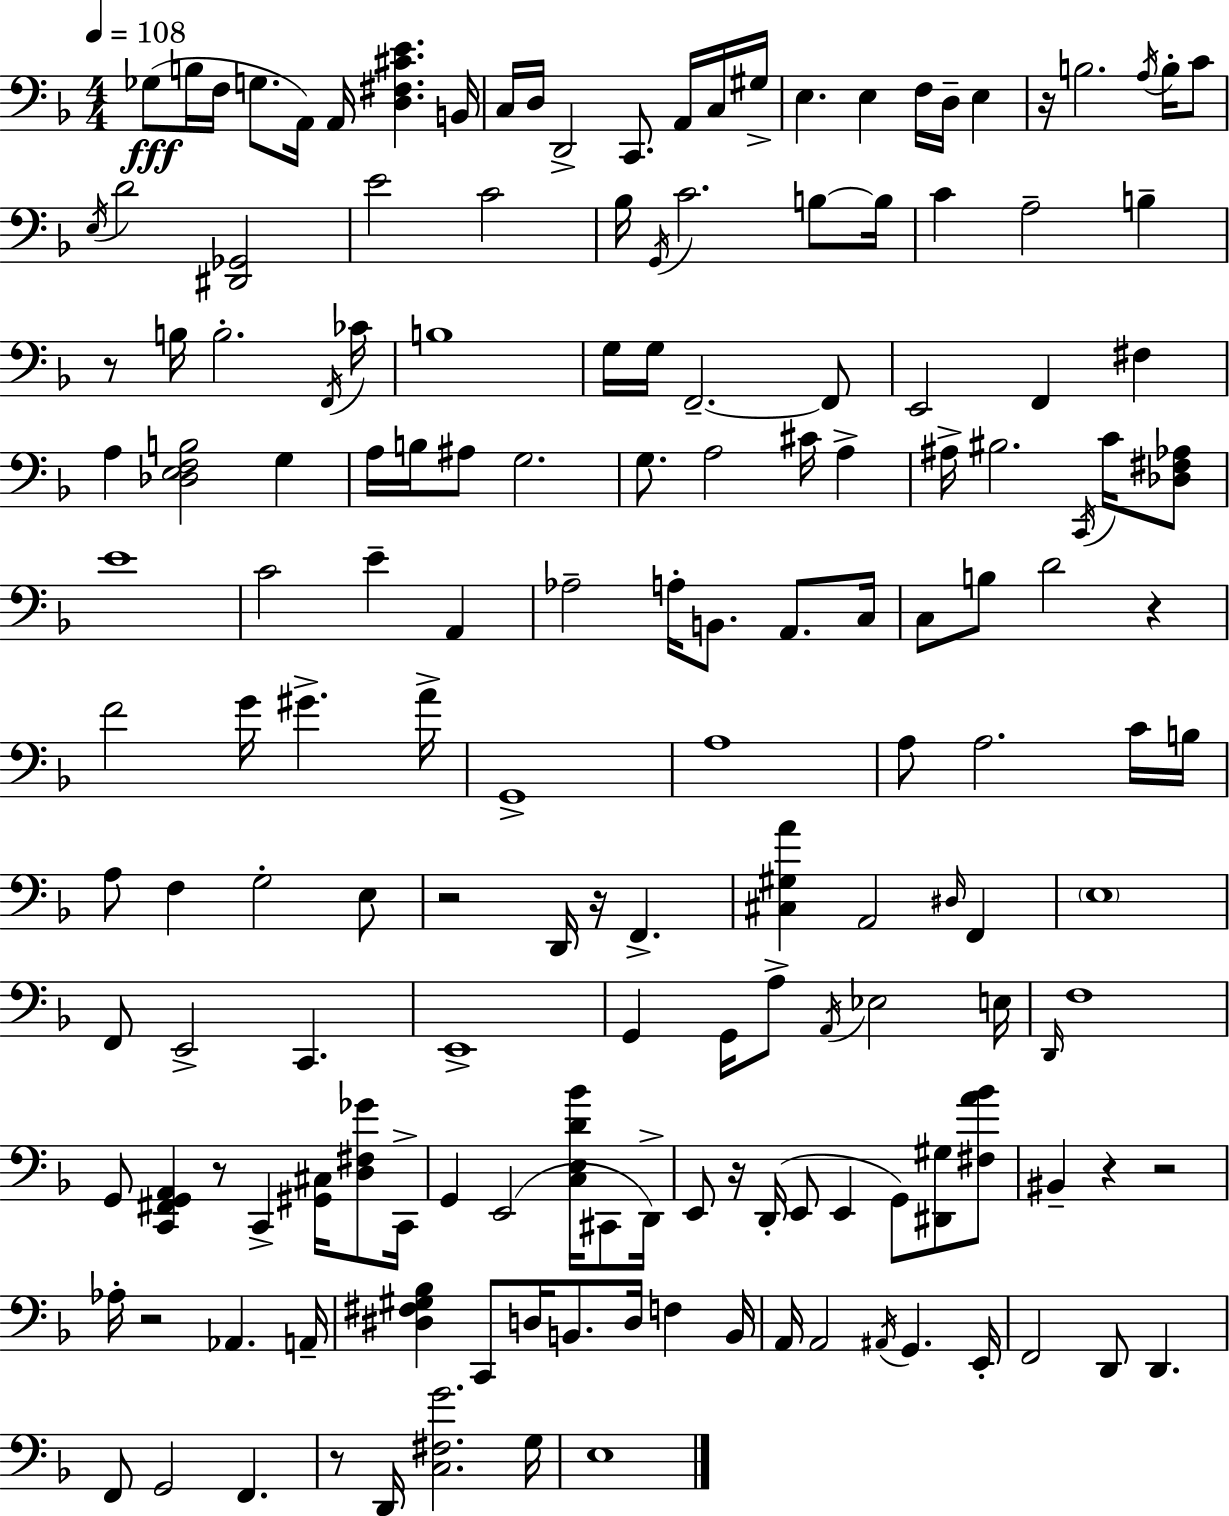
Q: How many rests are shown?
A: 11